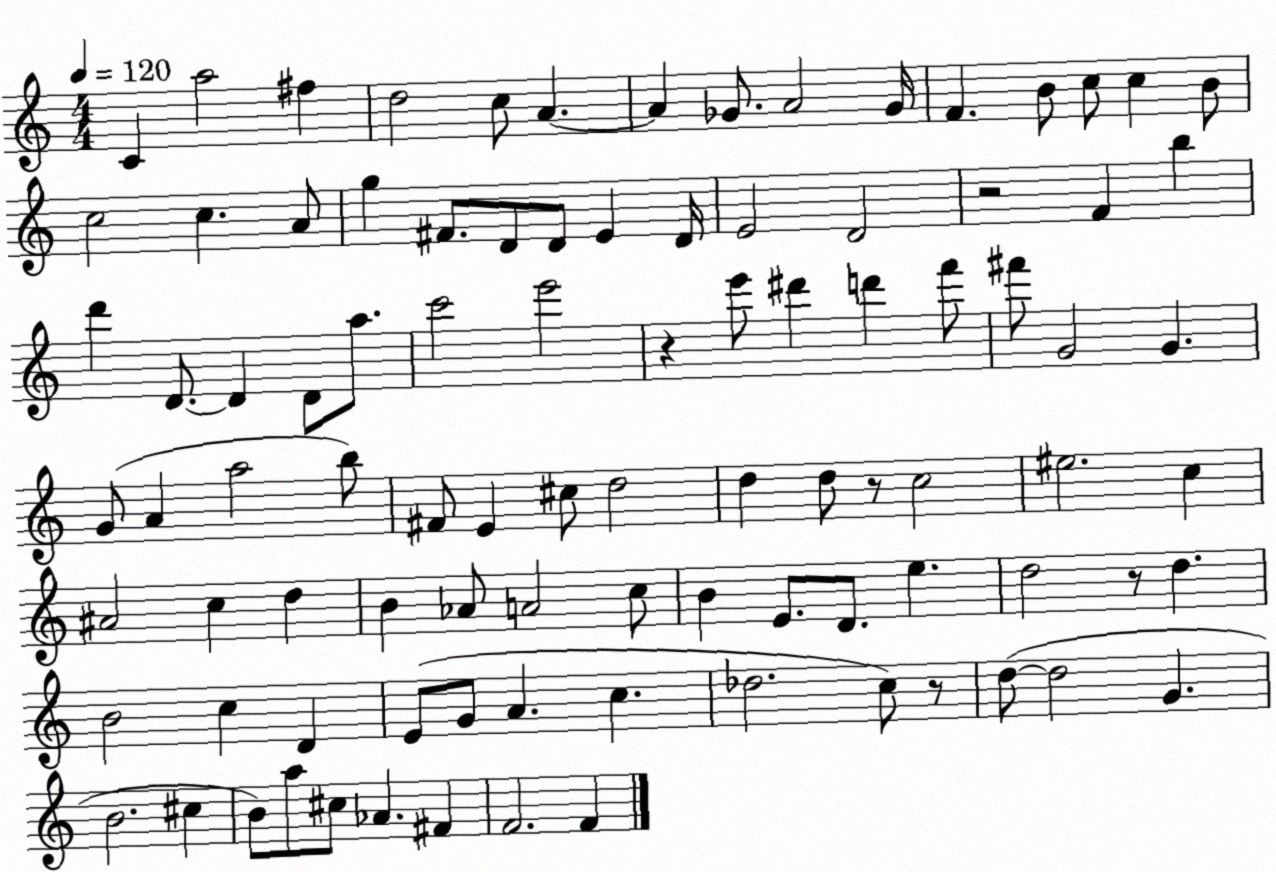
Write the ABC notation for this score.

X:1
T:
M:4/4
L:1/8
Q:1/4=120
K:C
C2 a4 ^f2 | d4 c A3- | A2 _G3/2 A4 _G/2 | F3 B c c2 B |
c4 c3 A | g2 ^F3/2 D D E2 D/2 | E4 D4 | z4 F2 b2 |
d'2 D3/2- D2 D a3/2 | c'4 e'4 | z2 e' ^d'2 =d'2 f' | ^f' G4 G3 |
(G A2 a4 b) | ^F E2 ^c d4 | d2 d z c4 | ^e6 c2 |
^A4 c2 d2 | B2 _A =A4 c | B2 E3/2 D3/2 e3 | d4 z d3 |
B4 c2 D2 | (E G A3 c3 | _d6 c) z | (d- d4 G3 |
B6 ^c2 | B) a ^c _A3 ^F2 | F6 F2 |]